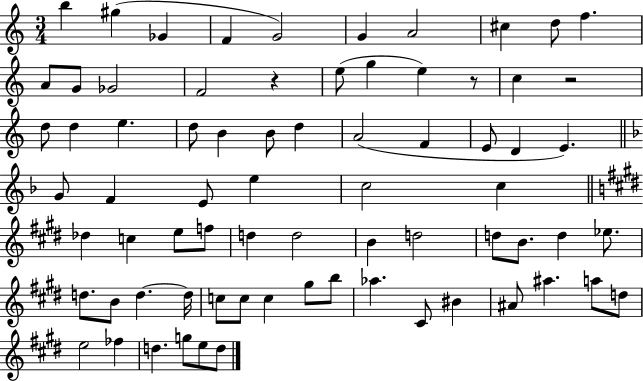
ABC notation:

X:1
T:
M:3/4
L:1/8
K:C
b2 (^g2 _G2 | F2 G4) | G2 A4 | ^c2 d f3 |
A G _G4 | F4 z2 | (e g2 e2) z | c2 z4 |
d d2 e3 | d B2 B d2 | (A4 F2 | E D2 E3) ||
K:F
G F2 E e2 | c4 c2 ||
K:E
_d2 =c2 e =f | =d2 =d4 | B2 =d4 | =d B3/2 =d2 _e3/2 |
=d3/2 B =d3- =d/2 | =c =c =c2 g b | _a3 C ^B2 | ^A ^a3 =a =d |
e4 _f2 | =d3 =g e =d |]